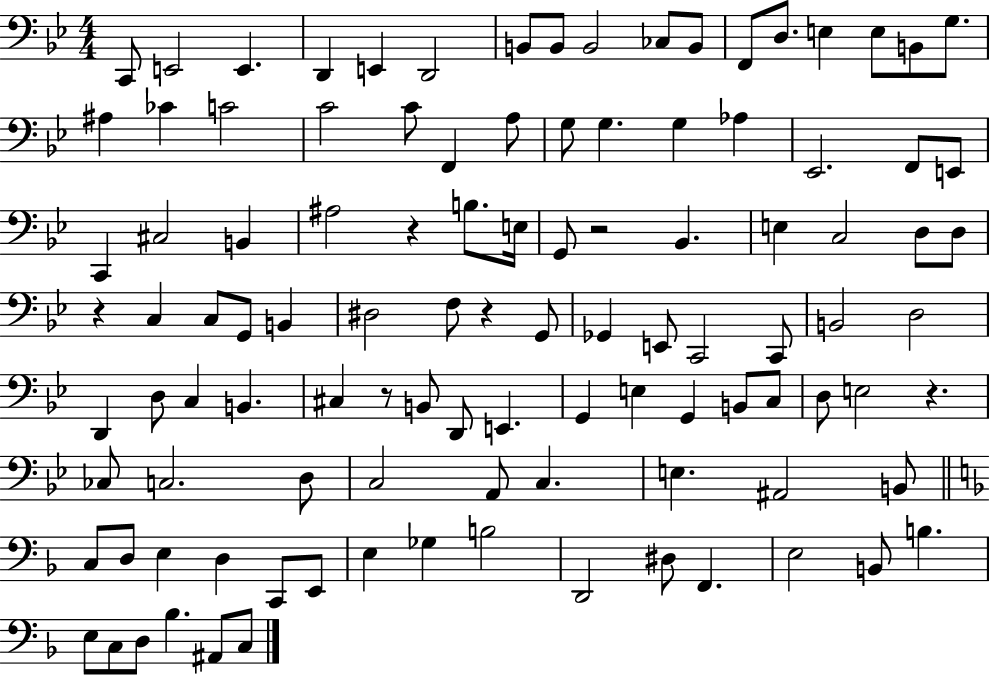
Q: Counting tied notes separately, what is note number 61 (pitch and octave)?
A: C#3